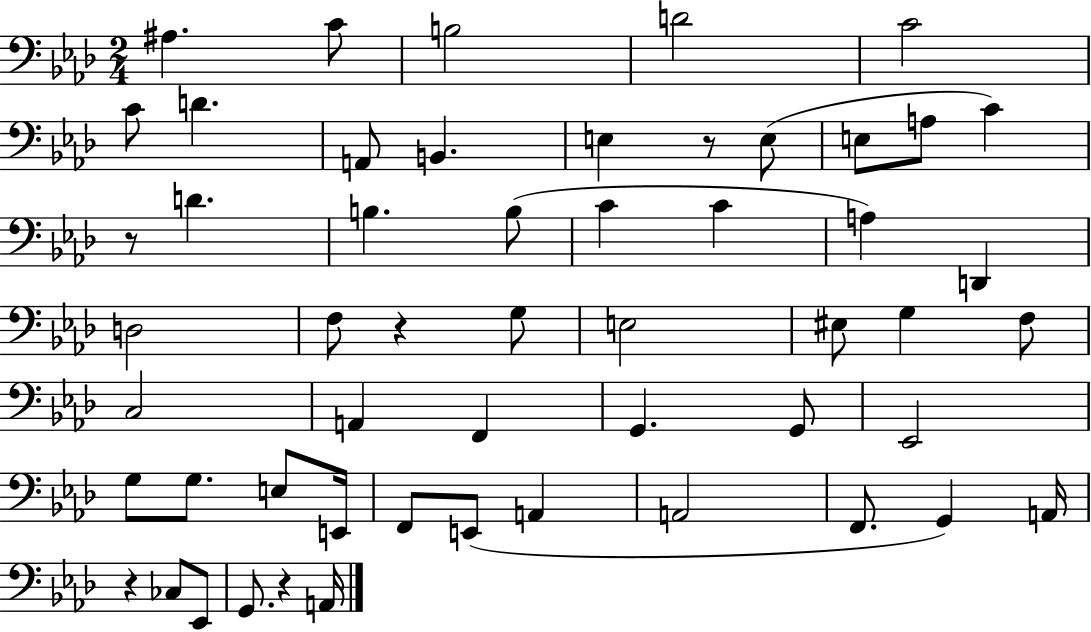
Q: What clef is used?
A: bass